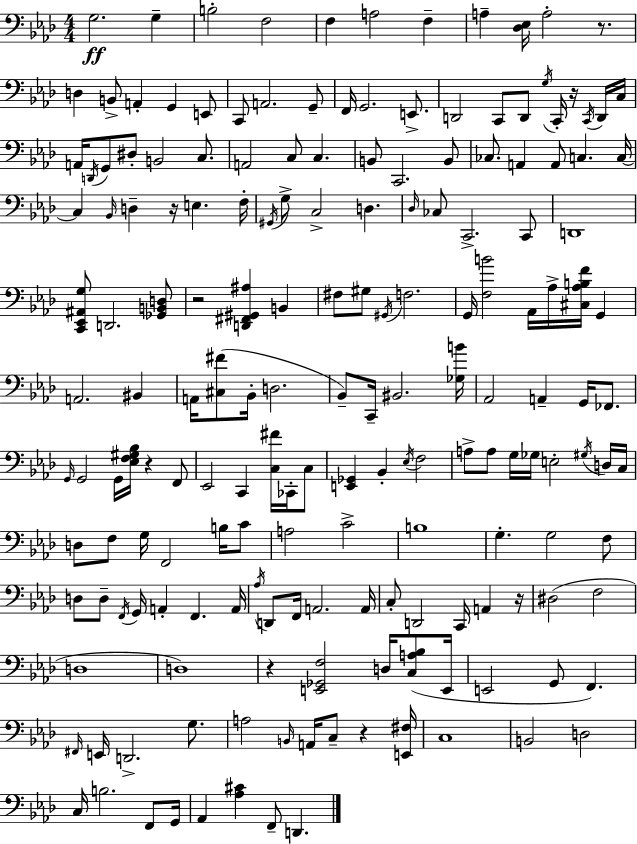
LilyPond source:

{
  \clef bass
  \numericTimeSignature
  \time 4/4
  \key aes \major
  g2.\ff g4-- | b2-. f2 | f4 a2 f4-- | a4-- <des ees>16 a2-. r8. | \break d4 b,8-> a,4-. g,4 e,8 | c,8 a,2. g,8-- | f,16 g,2. e,8.-> | d,2 c,8 d,8 \acciaccatura { g16 } c,16-. r16 \acciaccatura { c,16 } d,16 c16 | \break a,16 \acciaccatura { d,16 } g,8 dis8-. b,2 c8. | a,2 c8 c4. | b,8 c,2. b,8 | ces8. a,4 a,8 c4. c16~ | \break c4 \grace { bes,16 } d4-- r16 e4. f16-. | \acciaccatura { gis,16 } g8-> c2-> d4. | \grace { des16 } ces8 c,2.-> c,8 | d,1 | \break <c, ees, ais, g>8 d,2. <ges, b, d>8 | r2 <d, fis, gis, ais>4 b,4 | fis8 gis8 \acciaccatura { gis,16 } f2. | g,16 <f b'>2 aes,16 aes16-> <cis aes b f'>16 g,4 | \break a,2. bis,4 | a,16 <cis fis'>8( bes,16-. d2. | bes,8--) c,16-- bis,2. <ges b'>16 | aes,2 a,4-- g,16 fes,8. | \break \grace { g,16 } g,2 g,16 <ees f gis bes>16 r4 f,8 | ees,2 c,4 <c fis'>16 ces,16-. c8 | <e, ges,>4 bes,4-. \acciaccatura { ees16 } f2 | a8-> a8 g16 ges16 e2-. \acciaccatura { gis16 } d16 c16 | \break d8 f8 g16 f,2 b16 c'8 | a2 c'2-> | b1 | g4.-. g2 f8 | \break d8 d8-- \acciaccatura { f,16 } g,16 a,4-. f,4. a,16 | \acciaccatura { aes16 } d,8 f,16 a,2. a,16 | c8-. d,2 c,16 a,4 r16 | dis2( f2 | \break d1 | d1) | r4 <e, ges, f>2 d16 <c a bes>8( e,16 | e,2 g,8 f,4.) | \break \grace { fis,16 } e,16 d,2.-> g8. | a2 \grace { b,16 } a,16 c8-- r4 <e, fis>16 | c1 | b,2 d2 | \break c16 b2. f,8 g,16 | aes,4 <aes cis'>4 f,8-- d,4. | \bar "|."
}